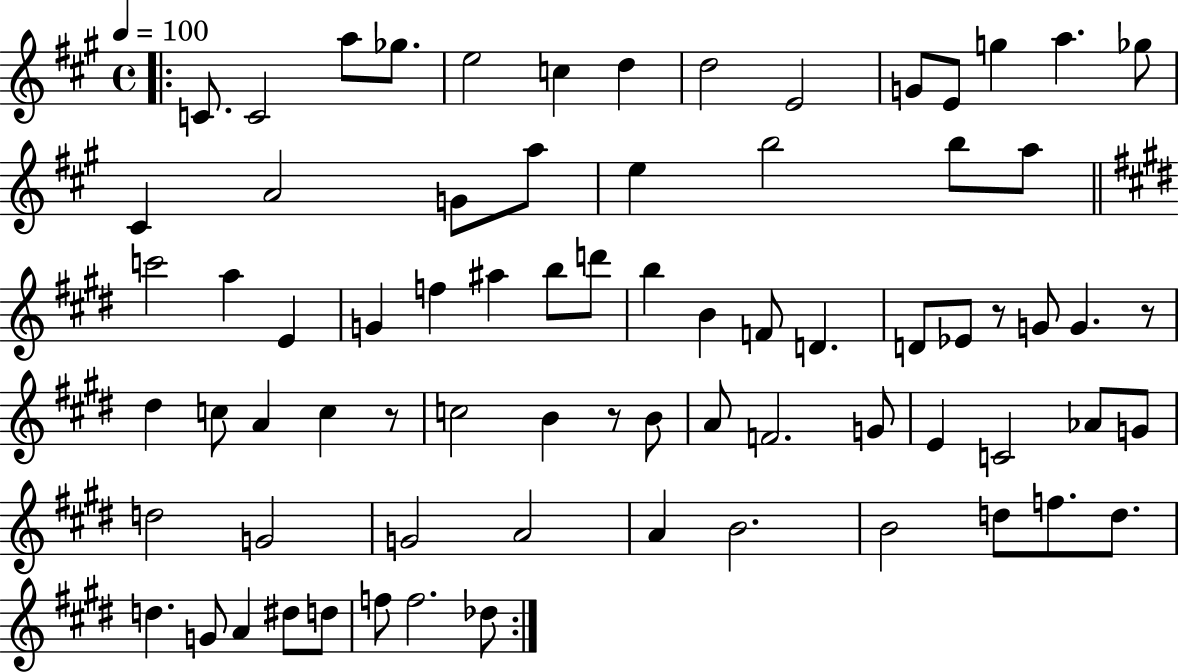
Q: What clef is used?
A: treble